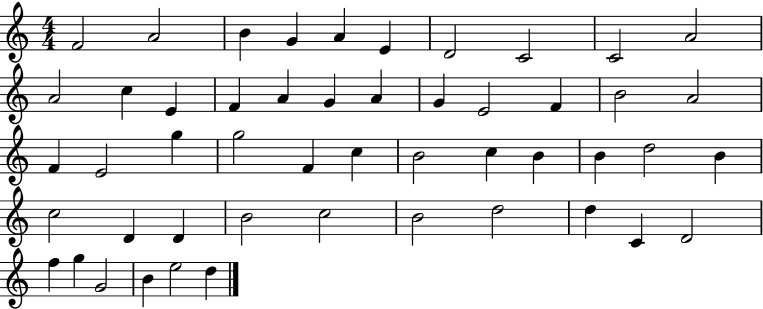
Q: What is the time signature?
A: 4/4